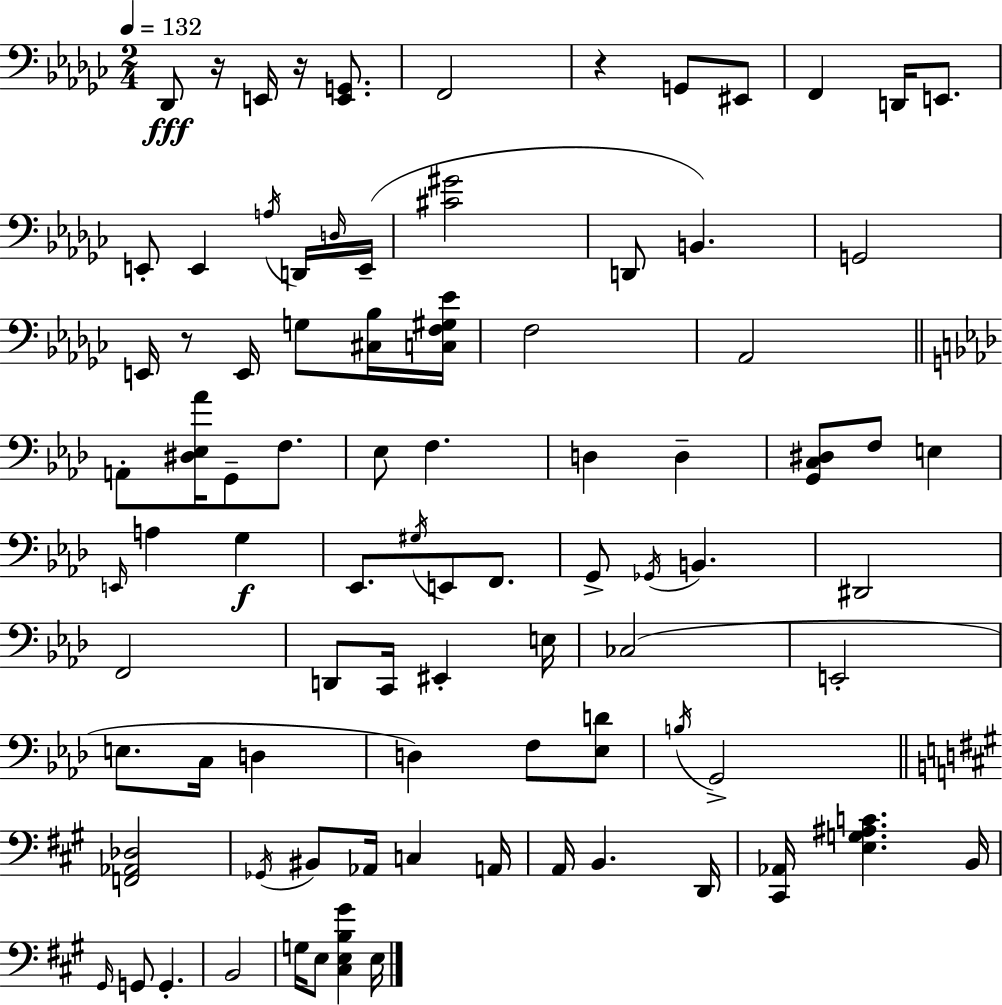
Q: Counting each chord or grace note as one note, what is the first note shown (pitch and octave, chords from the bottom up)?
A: Db2